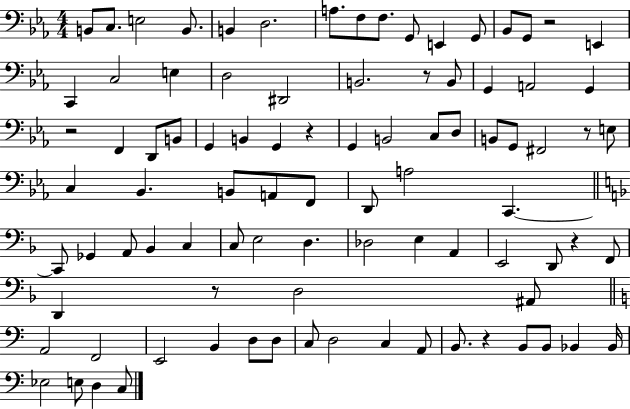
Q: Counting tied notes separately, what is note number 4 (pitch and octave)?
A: B2